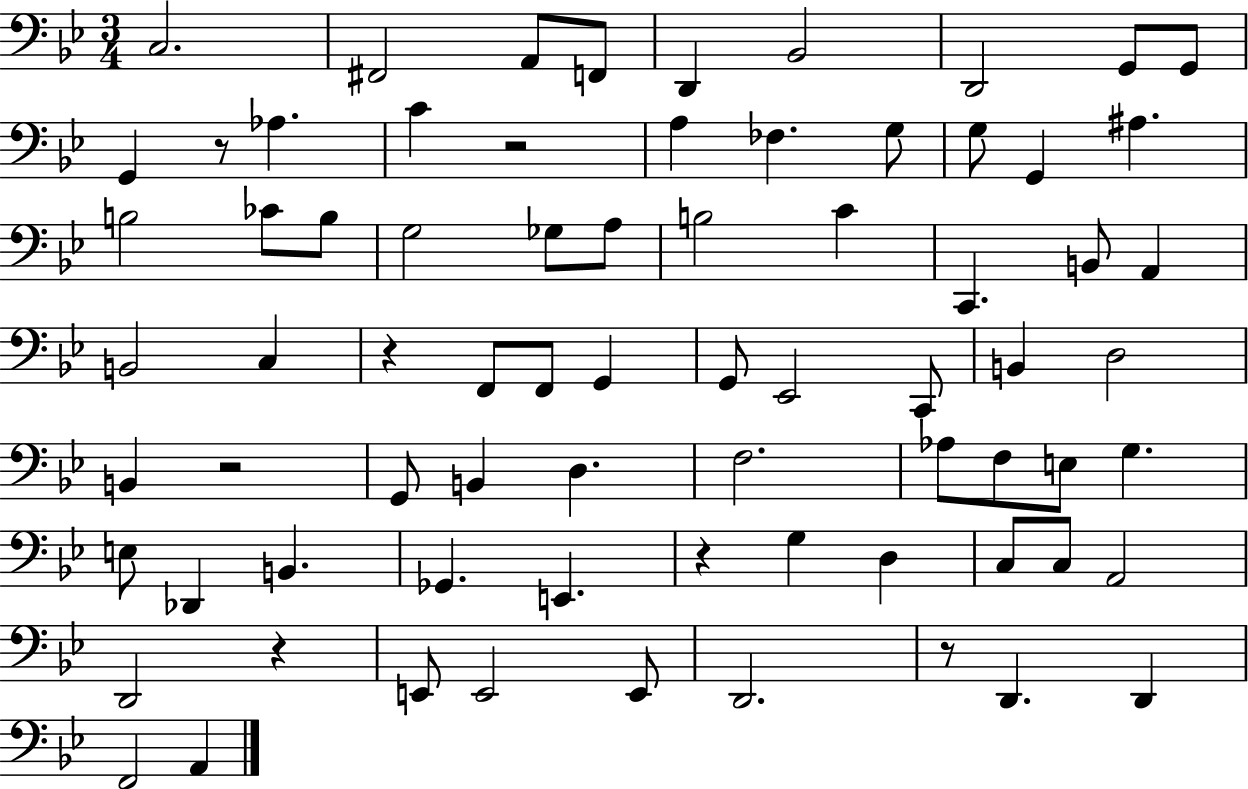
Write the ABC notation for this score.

X:1
T:
M:3/4
L:1/8
K:Bb clef=bass
C,6 | ^F,,4 A,, =F,, | D,,2 B,,4 | D,,4 G,, G,, |
G,,2 z _A,3 | C2 z4 | A,2 _F,3 G, | G, G,,2 ^A,3 |
=B,4 _C =B, | G,4 _G, A, | =B,4 C2 | C,,3 =B,, A,,2 |
=B,,4 C,2 | z2 F,, F,, G,,2 | G,, E,,4 C,, | =B,,2 D,4 |
=B,,2 z4 | G,, =B,,2 D,3 | F,6 | _A, F, =E, G,3 |
=E, _D,,2 =B,,3 | _G,,3 =E,,3 | z2 G,2 D,2 | C, C, A,,4 |
D,,4 z2 | =E,, =E,,4 =E,, | D,,6 | z D,,3 D,,2 |
F,,4 A,,2 |]